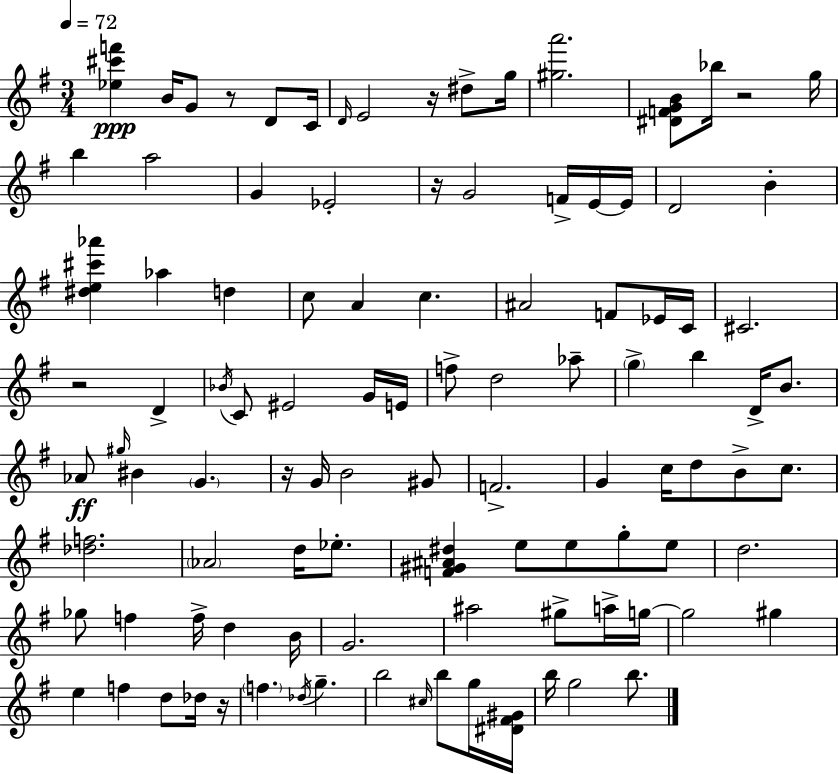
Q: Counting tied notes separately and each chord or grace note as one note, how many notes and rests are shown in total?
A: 104